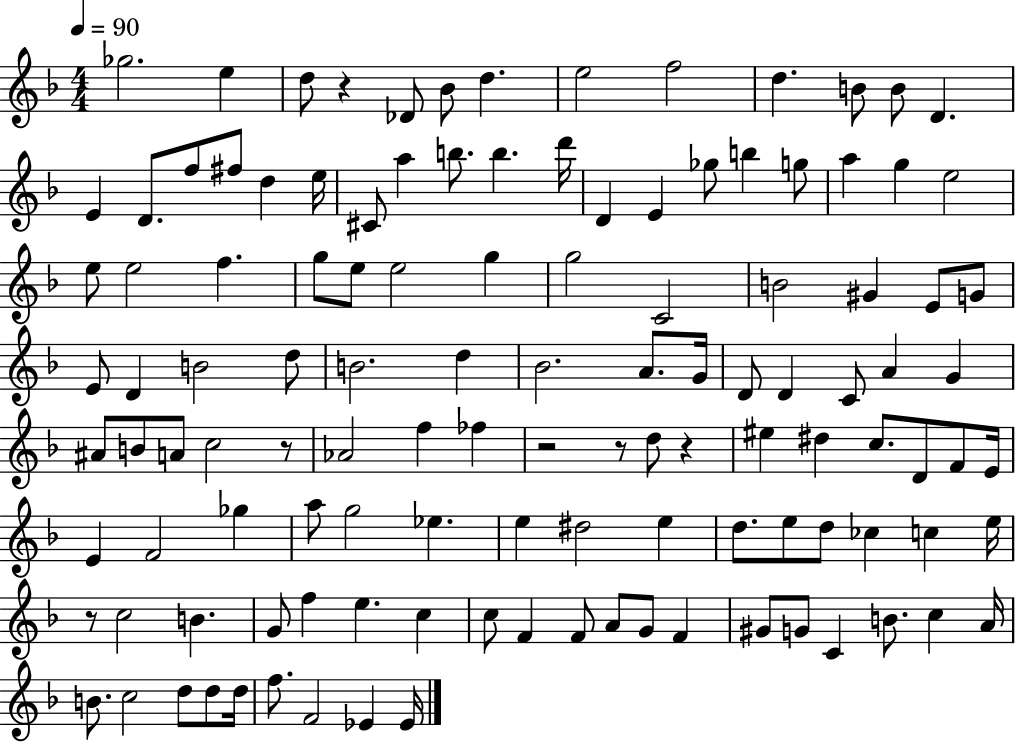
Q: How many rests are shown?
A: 6